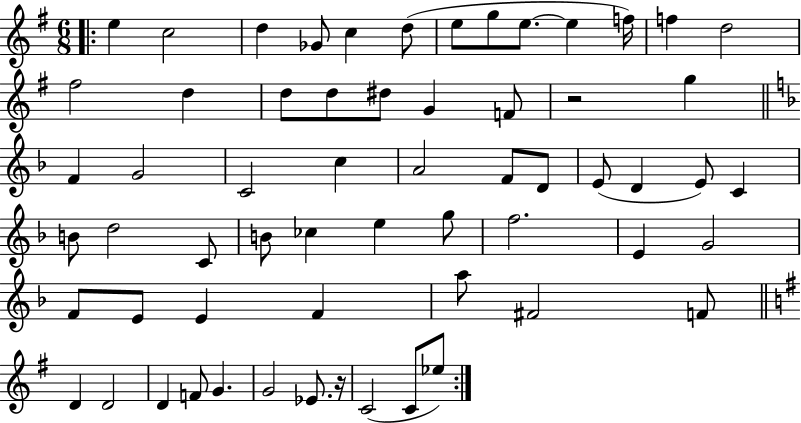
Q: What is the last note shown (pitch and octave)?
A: Eb5